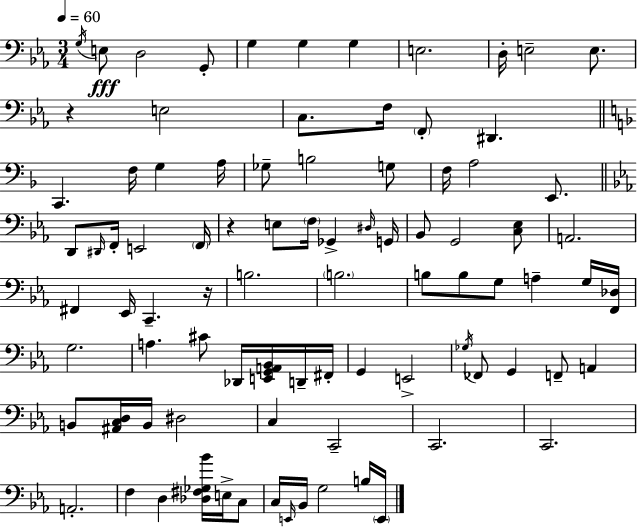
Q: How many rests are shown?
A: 3